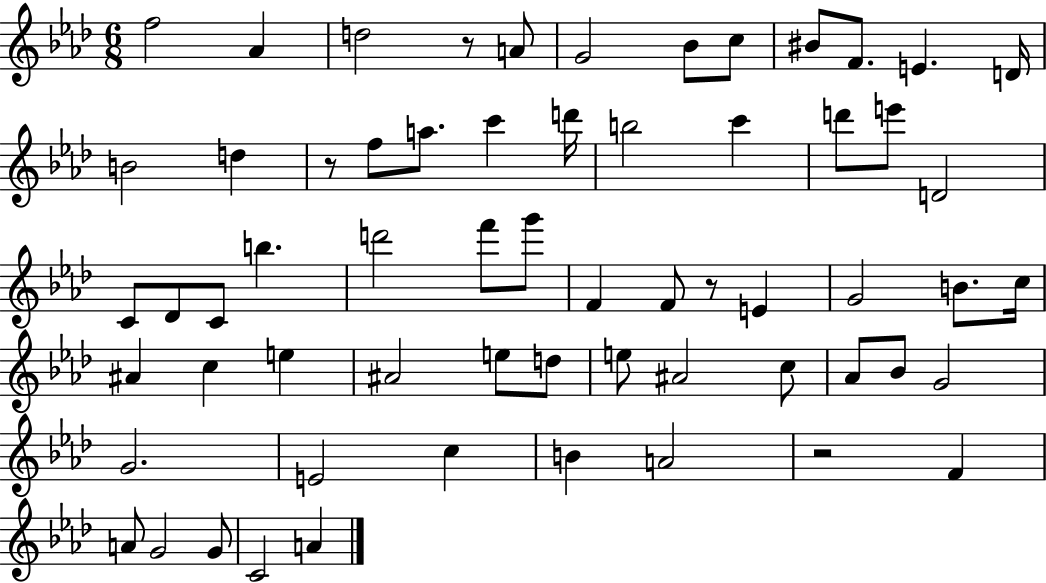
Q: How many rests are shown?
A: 4